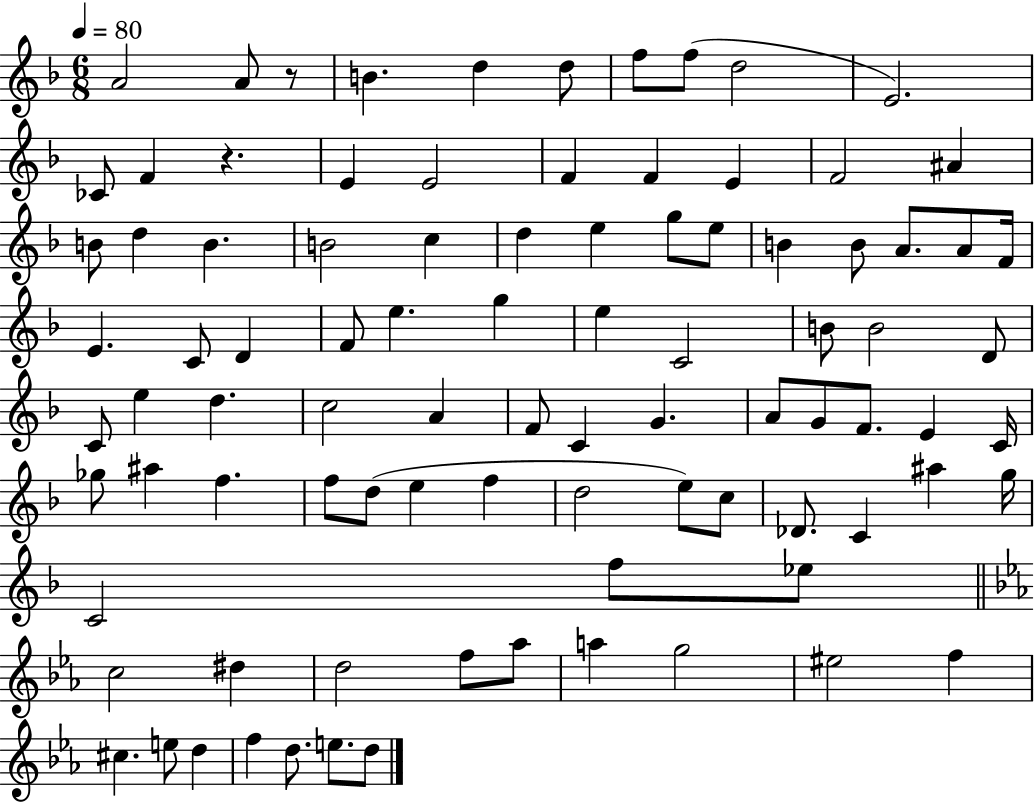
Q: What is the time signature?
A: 6/8